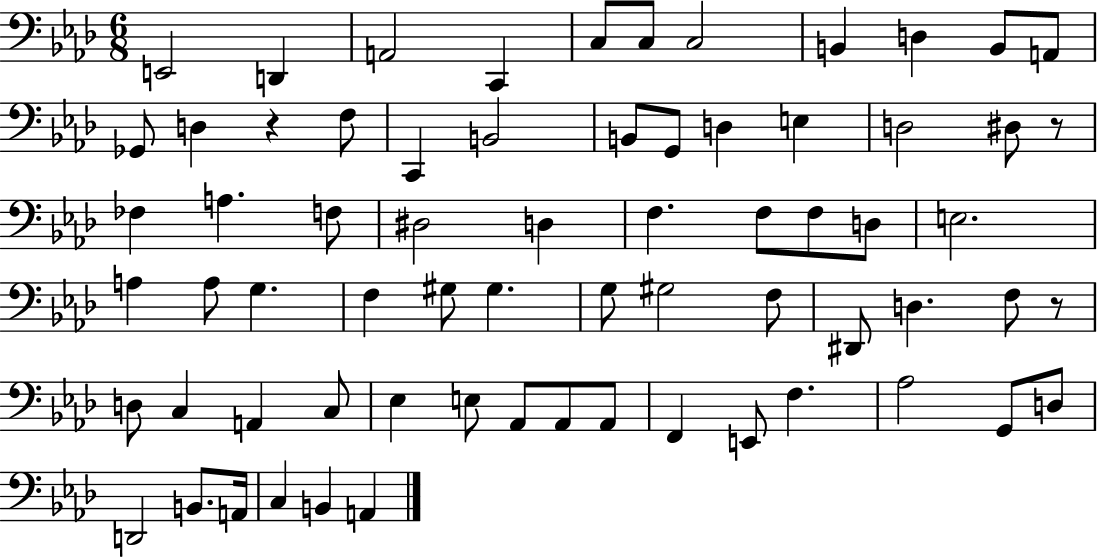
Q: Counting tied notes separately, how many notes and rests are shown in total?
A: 68